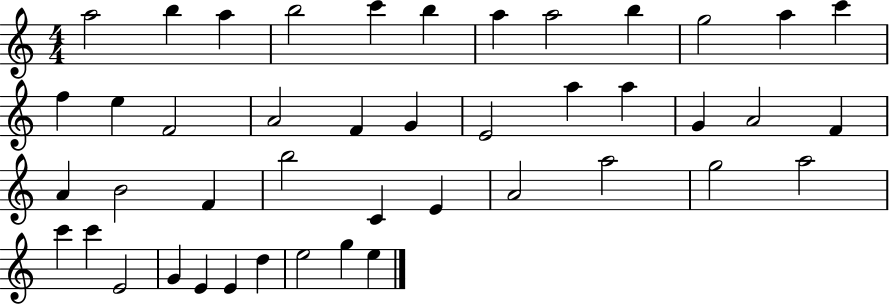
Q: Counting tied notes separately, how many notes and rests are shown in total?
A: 44